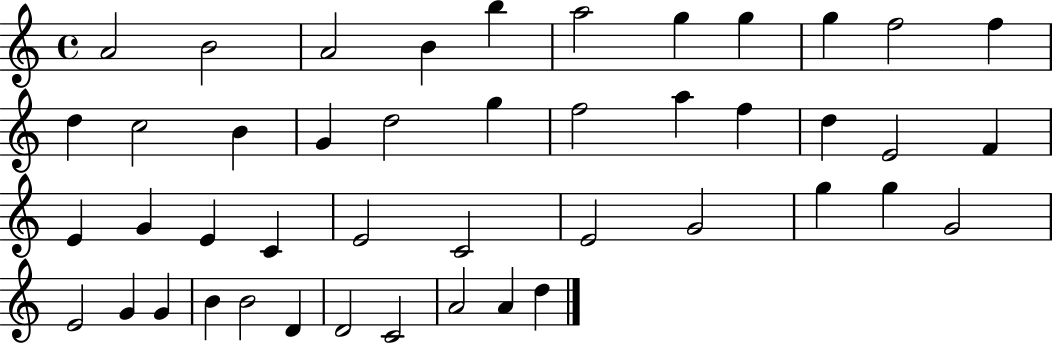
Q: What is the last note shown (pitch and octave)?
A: D5